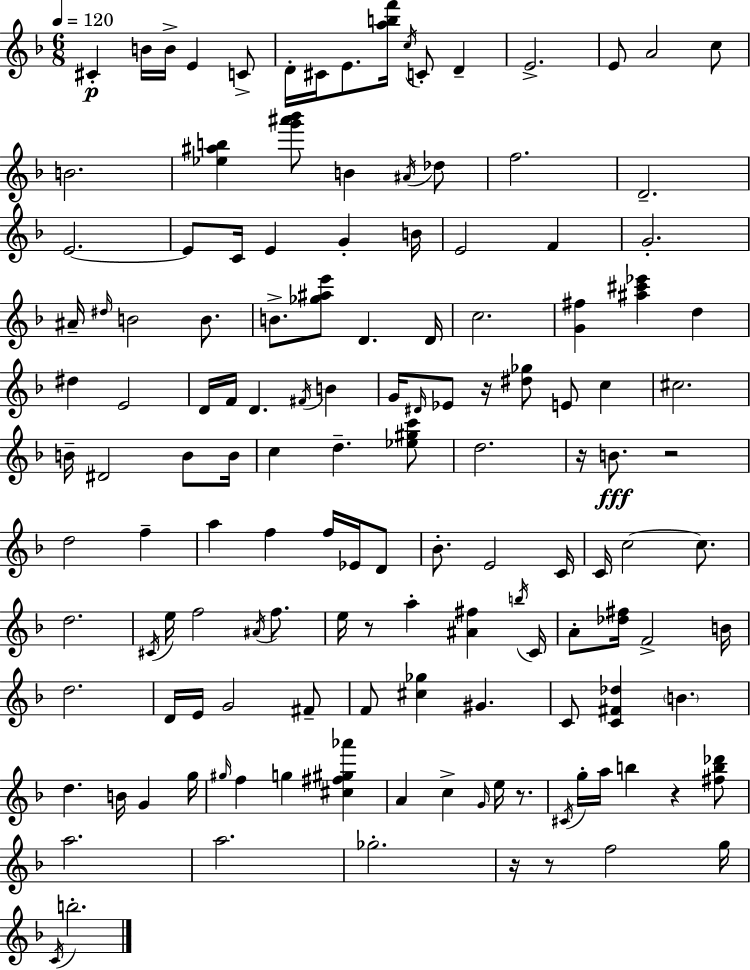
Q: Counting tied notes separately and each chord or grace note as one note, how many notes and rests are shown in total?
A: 139